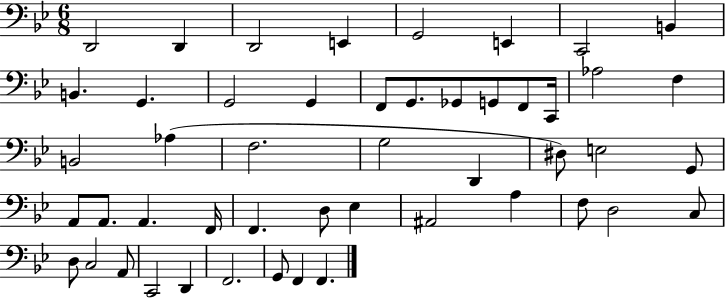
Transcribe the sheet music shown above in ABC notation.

X:1
T:
M:6/8
L:1/8
K:Bb clef=bass
D,,4 D,,2 | D,,4 =E,,2 | G,,4 =E,,2 | C,,4 =B,,2 |
=B,,3 G,,3 | G,,4 G,,2 | F,, G,,3/2 _G,, =G,, F,, C,,/2 | _A,4 F,2 |
=B,,4 (_A,2 | F,6 | G,4 D,,2 | ^D,) =E,4 G,, |
A,, A,,3/2 A,,3 F,,/2 | F,,3 D, E,2 | ^A,,4 =A,2 | F, D,4 C, |
D, C,4 A,, | C,,4 D,,2 | F,,6 | G,, F,,2 F,,3 |]